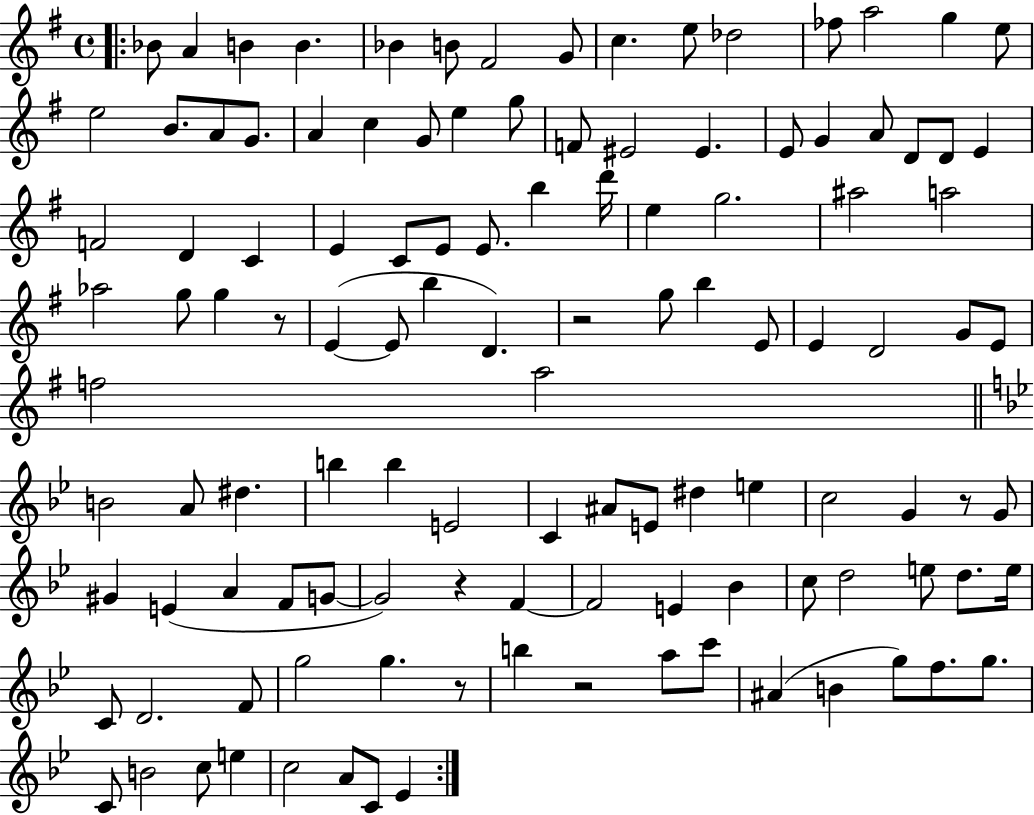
X:1
T:
M:C
L:1/8
K:G
|: _B A2 =B2 =B3 | _B2 =B F4 G | c3 e _d4 | _f a4 g2 e |
e4 B3/2 A G3/2 | A2 c2 G e2 g | =F ^E4 ^E3 | E G2 A D D E2 |
=F4 D2 C2 | E2 C E E3/2 b2 d'/2 | e2 g6 | ^a4 =a4 |
_a4 g g2 z | (E2- E b2 D3) | z4 g b2 E | E2 D4 G E |
=f4 a4 ||
K:Bb
=B4 A ^d3 | =b2 =b2 =E4 | C2 ^A =E ^d2 =e2 | c4 G2 z G |
^G2 (=E2 A2 F =G- | G4) z2 F2- | F4 =E2 B2 | c d4 =e d3/2 =e/2 |
C D6 F | g4 g3 z | =b2 z4 a c' | (^A2 =B2 g) f3/2 g3/2 |
C =B4 c =e2 | c4 A C E2 :|